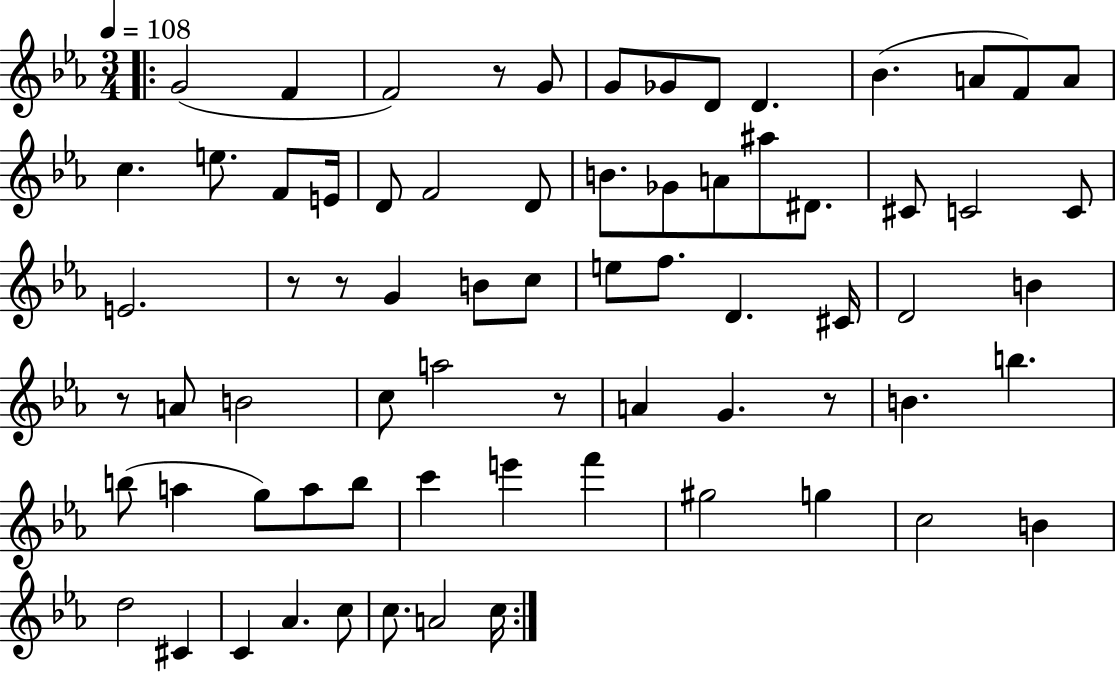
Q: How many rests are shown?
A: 6